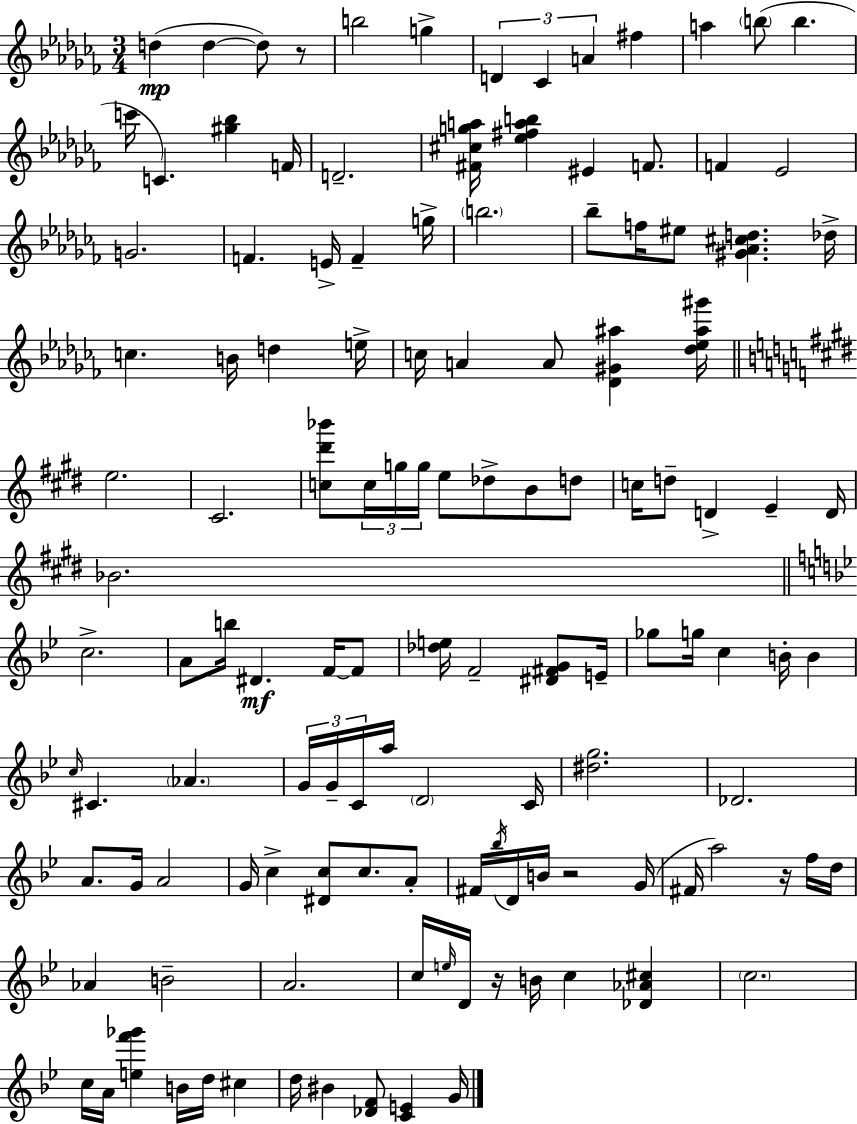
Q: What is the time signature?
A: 3/4